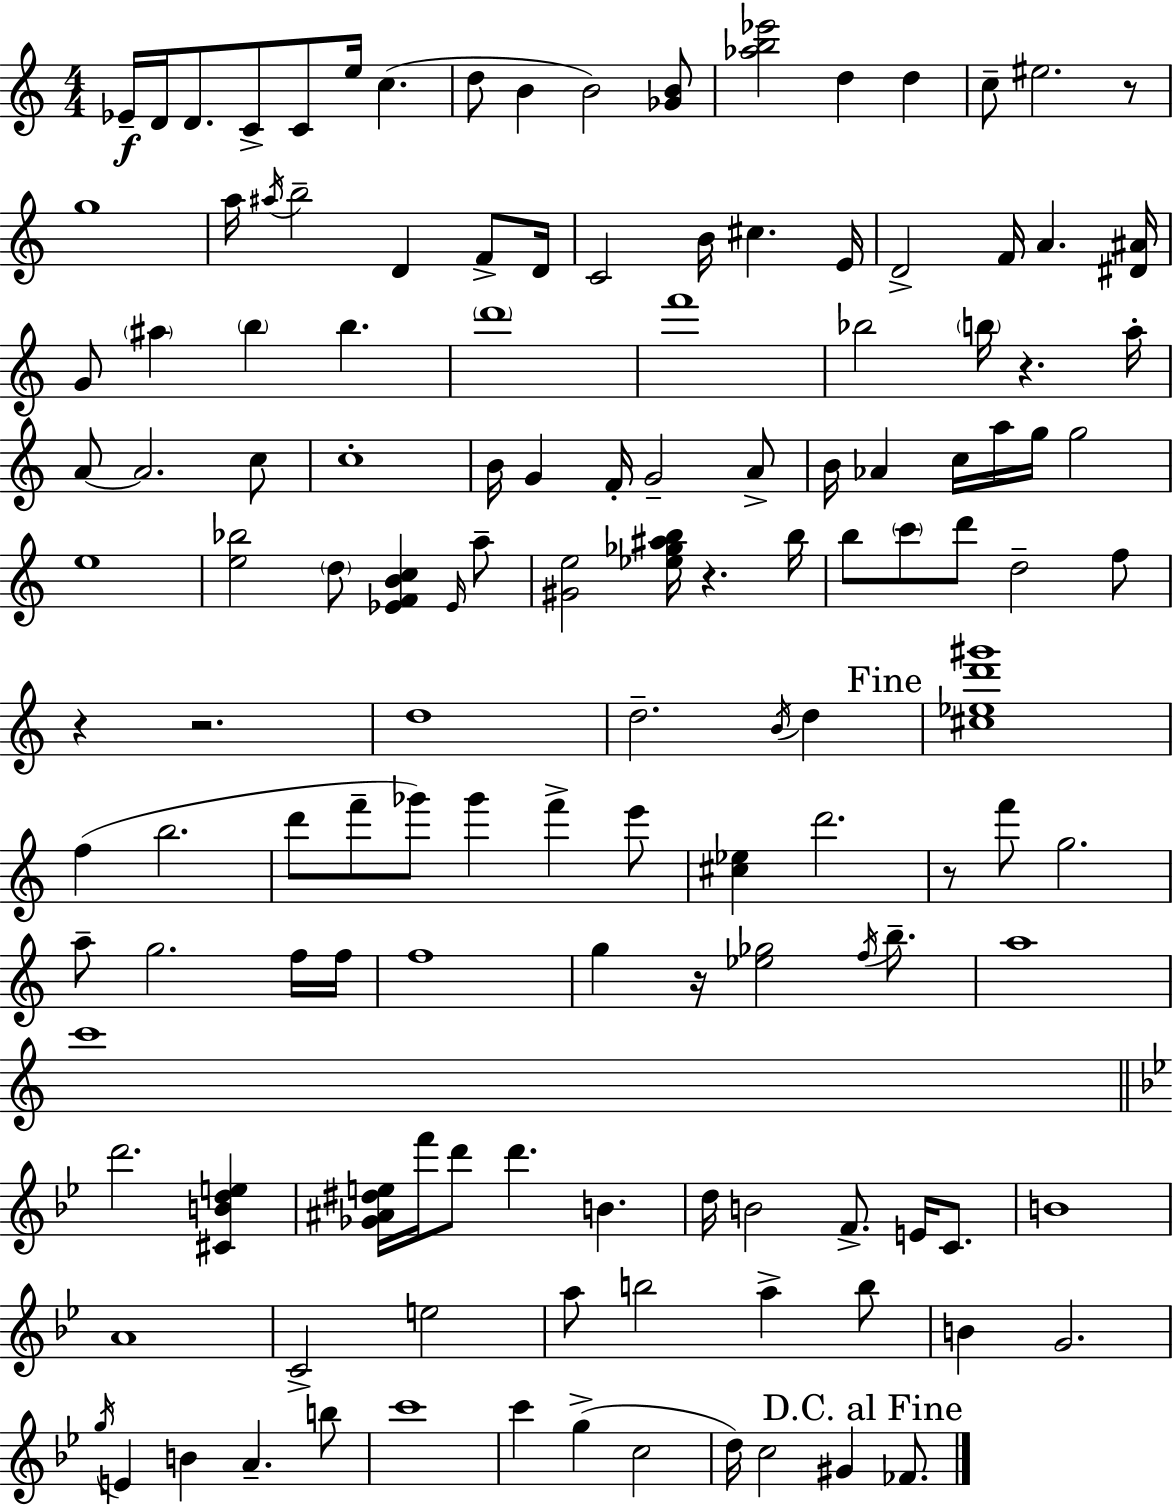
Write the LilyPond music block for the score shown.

{
  \clef treble
  \numericTimeSignature
  \time 4/4
  \key c \major
  ees'16--\f d'16 d'8. c'8-> c'8 e''16 c''4.( | d''8 b'4 b'2) <ges' b'>8 | <aes'' b'' ees'''>2 d''4 d''4 | c''8-- eis''2. r8 | \break g''1 | a''16 \acciaccatura { ais''16 } b''2-- d'4 f'8-> d'16 | c'2 b'16 cis''4. e'16 | d'2-> f'16 a'4. <dis' ais'>16 | \break g'8 \parenthesize ais''4 \parenthesize b''4 b''4. | \parenthesize d'''1 | f'''1 | bes''2 \parenthesize b''16 r4. a''16-. | \break a'8~ a'2. c''8 | c''1-. | b'16 g'4 f'16-. g'2-- a'8-> | b'16 aes'4 c''16 a''16 g''16 g''2 | \break e''1 | <e'' bes''>2 \parenthesize d''8 <ees' f' b' c''>4 \grace { ees'16 } a''8-- | <gis' e''>2 <ees'' ges'' ais'' b''>16 r4. b''16 | b''8 \parenthesize c'''8 d'''8 d''2-- f''8 | \break r4 r2. | d''1 | d''2.-- \acciaccatura { b'16 } d''4 | \once \override Score.RehearsalMark.break-visibility = #begin-of-line-invisible \once \override Score.RehearsalMark.self-alignment-X = #RIGHT \mark "Fine" <cis'' ees'' d''' gis'''>1 | \break f''4( b''2. | d'''8 f'''8-- ges'''8) ges'''4 f'''4-> e'''8 | <cis'' ees''>4 d'''2. | r8 f'''8 g''2. | \break a''8-- g''2. f''16 f''16 | f''1 | g''4 r16 <ees'' ges''>2 \acciaccatura { f''16 } b''8.-- | a''1 | \break c'''1 | \bar "||" \break \key bes \major d'''2. <cis' b' d'' e''>4 | <ges' ais' dis'' e''>16 f'''16 d'''8 d'''4. b'4. | d''16 b'2 f'8.-> e'16 c'8. | b'1 | \break a'1 | c'2-> e''2 | a''8 b''2 a''4-> b''8 | b'4 g'2. | \break \acciaccatura { g''16 } e'4 b'4 a'4.-- b''8 | c'''1 | c'''4 g''4->( c''2 | d''16) c''2 gis'4 fes'8. | \break \once \override Score.RehearsalMark.break-visibility = #begin-of-line-invisible \once \override Score.RehearsalMark.self-alignment-X = #RIGHT \mark "D.C. al Fine" \bar "|."
}